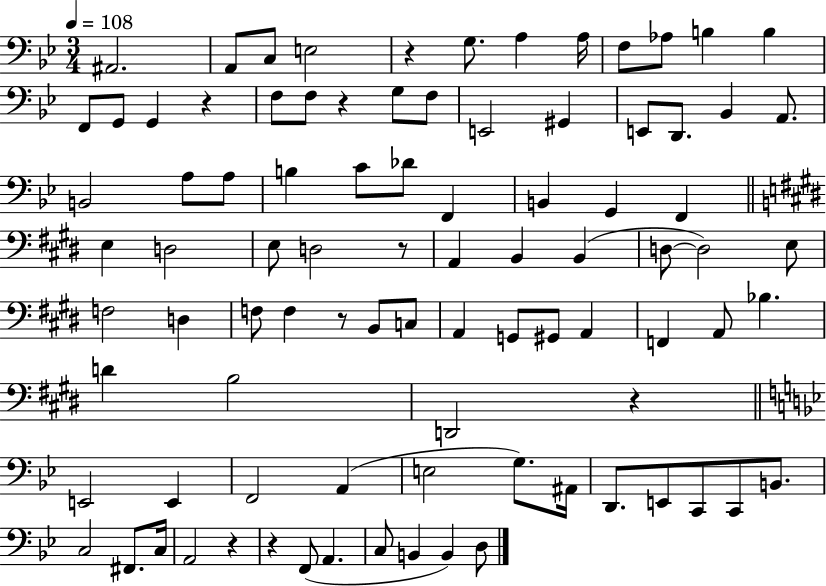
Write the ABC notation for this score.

X:1
T:
M:3/4
L:1/8
Q:1/4=108
K:Bb clef=bass
^A,,6 | A,, C, =E,4 | z2 G,3/2 A,2 A,/2 | F, _A, =B,2 =B,2 |
F,, G,, G,,2 z2 | F, F, z2 G, F, | =E,,4 ^G,,2 | =E,, D,,3/2 B,,2 A,,3/2 |
=B,,4 A, A, | =B,2 C _D F,,2 | =B,,2 G,,2 F,,2 ||
K:E clef=bass
E,2 =D,4 | E, =D,4 z | A,,2 B,,2 (B,,2 | =D,- =D,4) E, |
=F,4 =D,2 | =F, =F,2 z B,, =C, | A,,2 =G,, ^G,, A,,2 | =F,,2 A,, _B,3 |
=D2 B,4 | =D,,4 z2 ||
K:Bb clef=bass
=E,,4 =E,,2 | F,,4 (A,,2 | =E,4 G,3/2) ^A,,/2 | D,,3/2 =E,, C,, C,, =B,,3/2 |
C,4 ^F,,3/2 C,/2 | A,,4 z2 | z2 (F,, A,,3 | C, =B,,2 =B,,2) D, |]